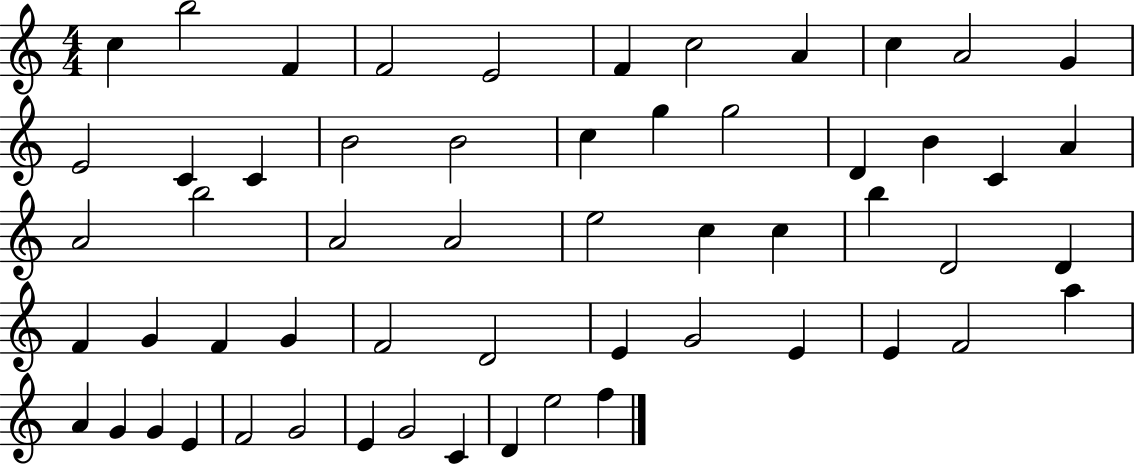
C5/q B5/h F4/q F4/h E4/h F4/q C5/h A4/q C5/q A4/h G4/q E4/h C4/q C4/q B4/h B4/h C5/q G5/q G5/h D4/q B4/q C4/q A4/q A4/h B5/h A4/h A4/h E5/h C5/q C5/q B5/q D4/h D4/q F4/q G4/q F4/q G4/q F4/h D4/h E4/q G4/h E4/q E4/q F4/h A5/q A4/q G4/q G4/q E4/q F4/h G4/h E4/q G4/h C4/q D4/q E5/h F5/q